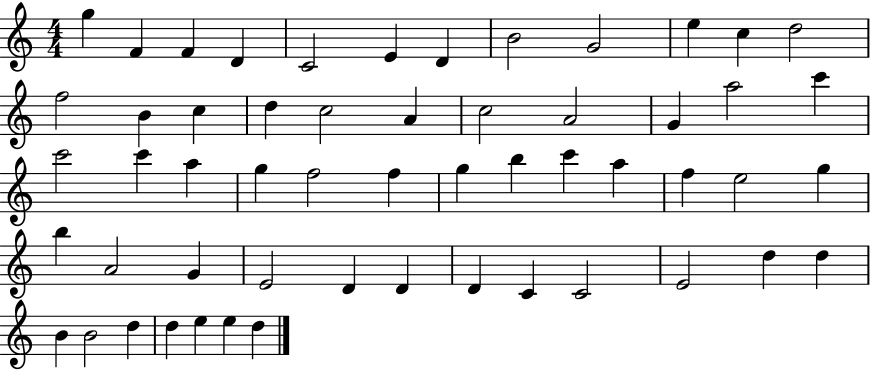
X:1
T:
M:4/4
L:1/8
K:C
g2 F2 F2 D2 | C4 E2 D2 | B4 G4 | e2 c2 d4 |
f4 B2 c2 | d2 c4 A2 | c4 A4 | G2 a4 c'2 |
c'4 c'2 a2 | g2 f4 f2 | g2 b2 c'2 a2 | f2 e4 g2 |
b2 A4 G2 | E4 D2 D2 | D2 C2 C4 | E4 d2 d2 |
B2 B4 d2 | d2 e2 e2 d2 |]